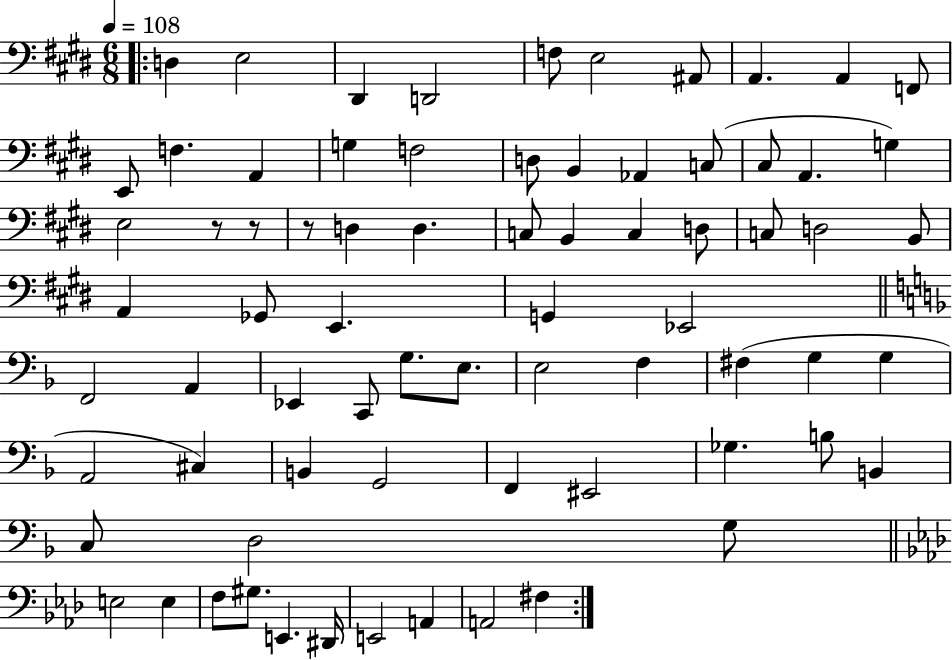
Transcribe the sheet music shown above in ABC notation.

X:1
T:
M:6/8
L:1/8
Q:1/4=108
K:E clef=bass
|: =D,2 E,4 | D,,2 =D,,4 | =F, E,4 ^A,, | A,,3 A,,2 =F,, |
E,, =F,3 A,,2 | =G,2 =F,4 | =D, B,,2 _A,,2 (=C, | C, A,,3 =G,2) |
E,4 z z | z =D,2 =D,3 | =C, B,,2 =C,2 =D, | =C, =D,4 B,, |
A,,2 _G,, E,,3 | =G,,2 _E,,4 ||
K:F clef=bass
F,,4 A,,2 | _E,,2 C,, G,3/2 =E,3/2 | E,4 F,2 | (^F,2 G,2 G,2 |
A,,4 ^C,2) | =B,,2 G,,4 | F,,2 ^E,,4 | _G,3 =B, =B,,2 |
C, D,4 G, ||
K:Fm clef=bass
=E,4 =E,2 | F, ^G,3/2 =E,,3 ^D,,/2 | =E,,4 =A,,2 | =A,,4 ^F,2 :|